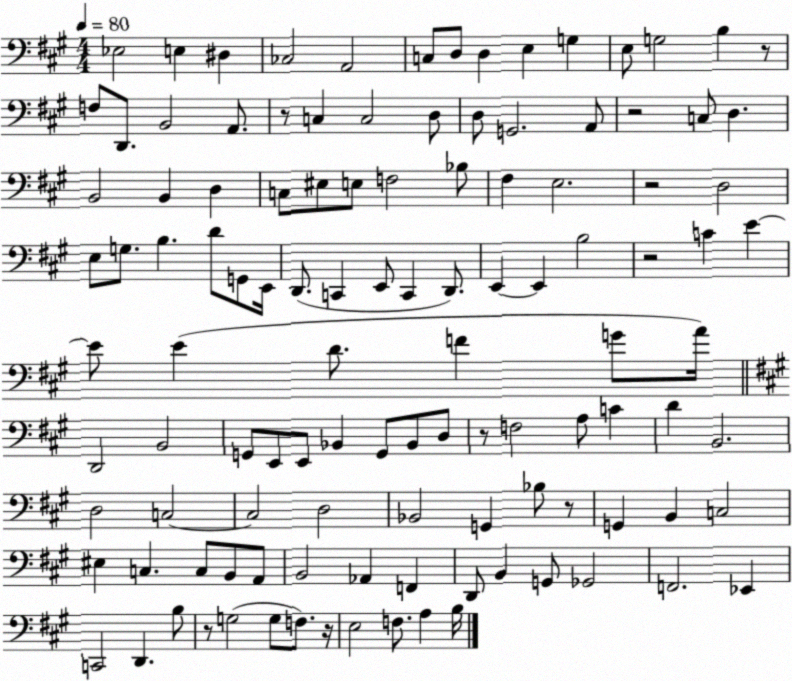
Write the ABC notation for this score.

X:1
T:
M:4/4
L:1/8
Q:1/4=80
K:A clef=bass
_E,4 =E,2 ^D,2 | _C,4 A,,4 | =C, D, D,2 E,2 =G,2 | E, =G,4 B,2 z |
=F, D,,3/2 B,,4 A,,3/2 | z =C,2 =C,4 D, | D, =G,,6 A,, | z4 =C, D,3 |
B,,4 B,,2 D,2 | =C, ^E, =E, =F,4 _B, | F,2 E,6 | z4 D,4 |
E, =G,3/2 B,3 D =G,, E,,/2 | (D,,3/2 =C,,2 E,, =C,,2 D,,3/2) | E,,2- E,,2 B,4 | z4 =C2 E2- |
E (E2 D3/2 =F2 =G A/2) ||
K:A clef=bass
D,,4 B,,4 | =G,, E,, E,, _B,,2 =G,, _B,, D, | z =F,4 A, =C2 | D2 B,,6 |
D,4 =C,4- | =C,4 D,4 | _B,,4 =G,,2 _B, z | =G,,2 B,,2 =C,4 |
^E,2 =C,3 =C, B,, A,, | B,,4 _A,,2 =F,,2 | D,, B,,2 =G,, _G,,4 | =F,,6 _E,,2 |
=C,,4 D,,3 B, | z (=G,4 =G, =F,3/2) z/2 | E,4 =F,3/2 A,2 B,/2 |]